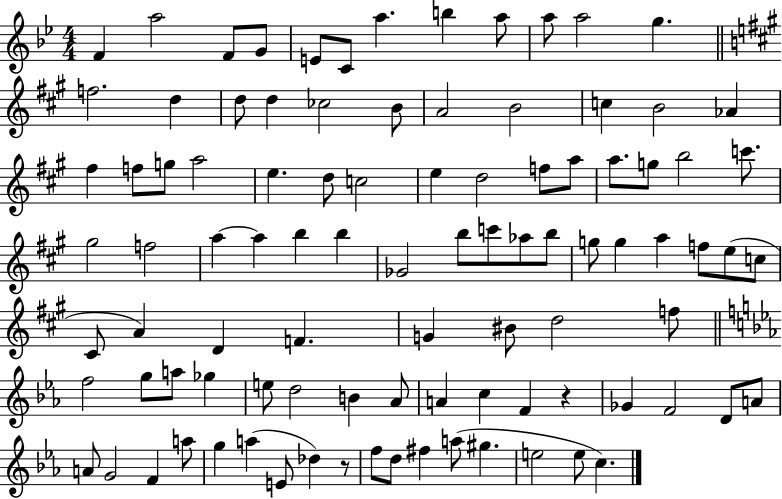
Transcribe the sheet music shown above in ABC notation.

X:1
T:
M:4/4
L:1/8
K:Bb
F2 a4 F G | =E C a3 =b2 a | a a4 g3 ||
K:A
=f6 d2 | d d2 _c4 B | A4 B4 | =c2 B4 _A2 |
f2 =f =g a4 | e3 d =c4 | e2 d4 =f a | a3/2 =g b4 =c'3/2 |
g4 =f4 | a2- a2 b2 b2 | _G4 b =c' _a b | =g =g2 a2 =f (e =c |
C A2) D2 =F3 | =G2 ^B d4 =f ||
K:Eb
f4 g =a _g2 | =e d4 =B2 A | =A2 c2 F2 z2 | _G2 F4 D =A |
=A G4 F2 =a | g2 (=a2 =E _d2) z | f d ^f2 (=a ^g3 | =e4 =e c3) |]